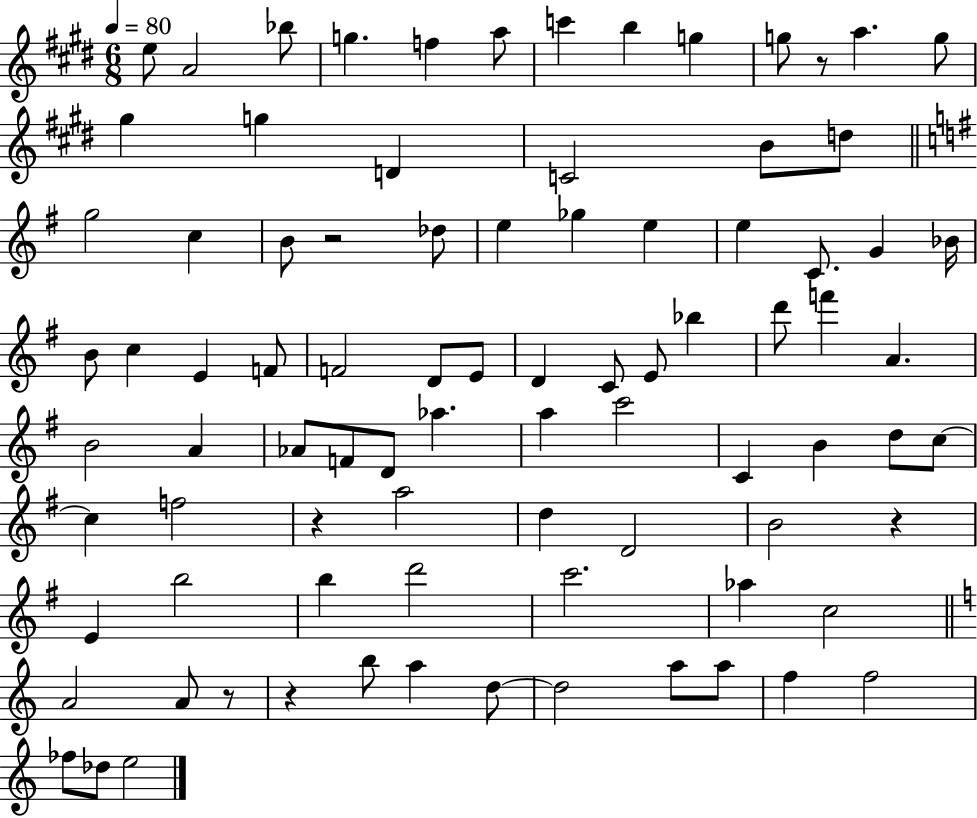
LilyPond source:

{
  \clef treble
  \numericTimeSignature
  \time 6/8
  \key e \major
  \tempo 4 = 80
  e''8 a'2 bes''8 | g''4. f''4 a''8 | c'''4 b''4 g''4 | g''8 r8 a''4. g''8 | \break gis''4 g''4 d'4 | c'2 b'8 d''8 | \bar "||" \break \key e \minor g''2 c''4 | b'8 r2 des''8 | e''4 ges''4 e''4 | e''4 c'8. g'4 bes'16 | \break b'8 c''4 e'4 f'8 | f'2 d'8 e'8 | d'4 c'8 e'8 bes''4 | d'''8 f'''4 a'4. | \break b'2 a'4 | aes'8 f'8 d'8 aes''4. | a''4 c'''2 | c'4 b'4 d''8 c''8~ | \break c''4 f''2 | r4 a''2 | d''4 d'2 | b'2 r4 | \break e'4 b''2 | b''4 d'''2 | c'''2. | aes''4 c''2 | \break \bar "||" \break \key c \major a'2 a'8 r8 | r4 b''8 a''4 d''8~ | d''2 a''8 a''8 | f''4 f''2 | \break fes''8 des''8 e''2 | \bar "|."
}